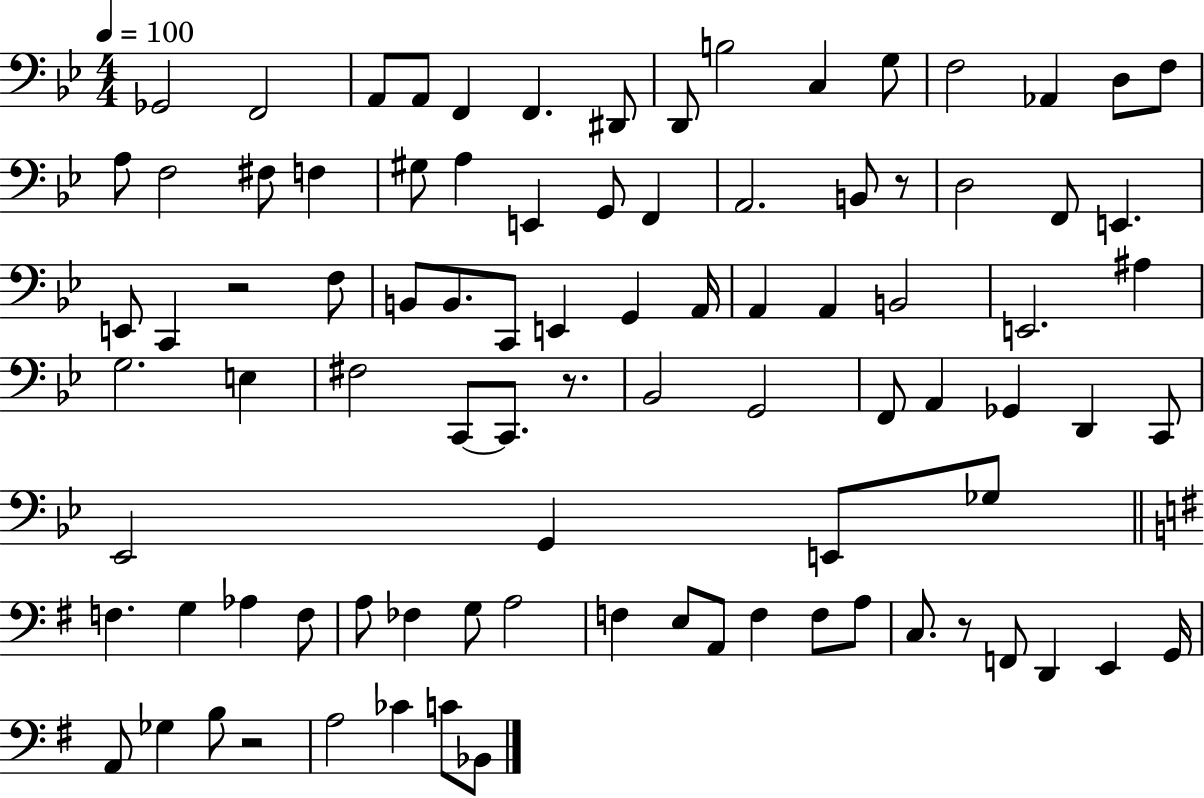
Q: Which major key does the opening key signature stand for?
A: Bb major